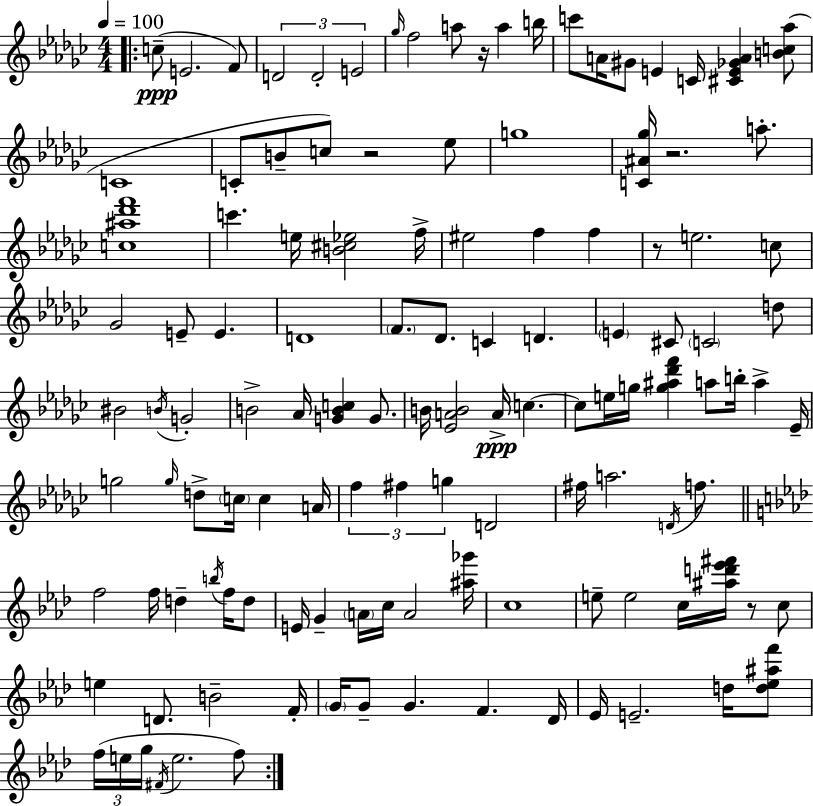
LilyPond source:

{
  \clef treble
  \numericTimeSignature
  \time 4/4
  \key ees \minor
  \tempo 4 = 100
  \repeat volta 2 { \bar ".|:" c''8--(\ppp e'2. f'8) | \tuplet 3/2 { d'2 d'2-. e'2 } | \grace { ges''16 } f''2 a''8 r16 a''4 b''16 | c'''8 a'16 gis'8 e'4 c'16 <cis' e' ges' a'>4 <b' c'' aes''>8( | \break c'1 | c'8-. b'8-- c''8) r2 ees''8 | g''1 | <c' ais' ges''>16 r2. a''8.-. | \break <c'' ais'' des''' f'''>1 | c'''4. e''16 <b' cis'' ees''>2 f''16-> | eis''2 f''4 f''4 | r8 e''2. c''8 | \break ges'2 e'8-- e'4. | d'1 | \parenthesize f'8. des'8. c'4 d'4. | \parenthesize e'4 cis'8 \parenthesize c'2 d''8 | \break bis'2 \acciaccatura { b'16 } g'2-. | b'2-> aes'16 <g' b' c''>4 g'8. | b'16 <ees' a' b'>2 a'16->\ppp c''4.~ | c''8 e''16 g''16 <g'' ais'' des''' f'''>4 a''8 b''16-. a''4-> ees'16-- | \break g''2 \grace { g''16 } d''8-> \parenthesize c''16 c''4 a'16 | \tuplet 3/2 { f''4 fis''4 g''4 } d'2 | fis''16 a''2. \acciaccatura { d'16 } f''8. | \bar "||" \break \key aes \major f''2 f''16 d''4-- \acciaccatura { b''16 } f''16 d''8 | e'16 g'4-- \parenthesize a'16 c''16 a'2 <ais'' ges'''>16 | c''1 | e''8-- e''2 c''16 <ais'' d''' ees''' fis'''>16 r8 c''8 | \break e''4 d'8. b'2-- f'16-. | \parenthesize g'16 g'8-- g'4. f'4. des'16 | ees'16 e'2.-- d''16 <d'' ees'' ais'' f'''>8 | \tuplet 3/2 { f''16( e''16 g''16 } \acciaccatura { fis'16 } e''2. f''8) | \break }
}